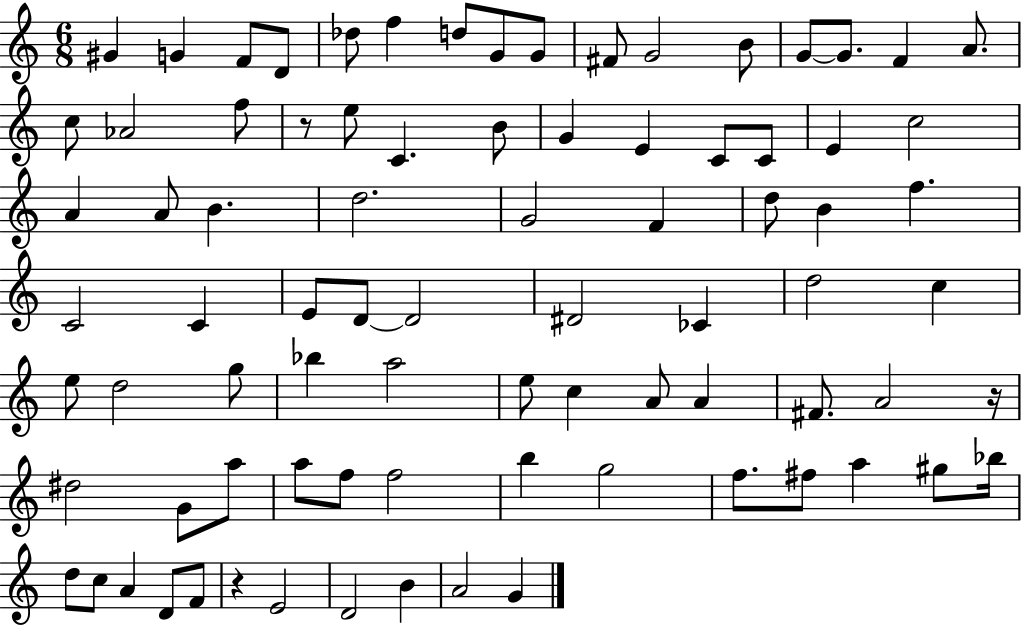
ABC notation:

X:1
T:
M:6/8
L:1/8
K:C
^G2 =G2 F D | _d f2 =d G G | ^F G4 B | G- G3/2 F2 A3/2 |
c _A4 f | z e C3 B | G2 E2 C C | E2 c4 |
A2 A B3 | d6 | G4 F2 | d B2 f3 |
C4 C2 | E D- D4 | ^D4 _C2 | d4 c2 |
e d4 g | _b2 a4 | e c2 A A2 | ^F3/2 A4 z/2 |
^d4 G a | a f f4 | b2 g4 | f3/2 ^f a2 ^g _b/2 |
d c A2 D F | z2 E4 | D4 B2 | A4 G2 |]